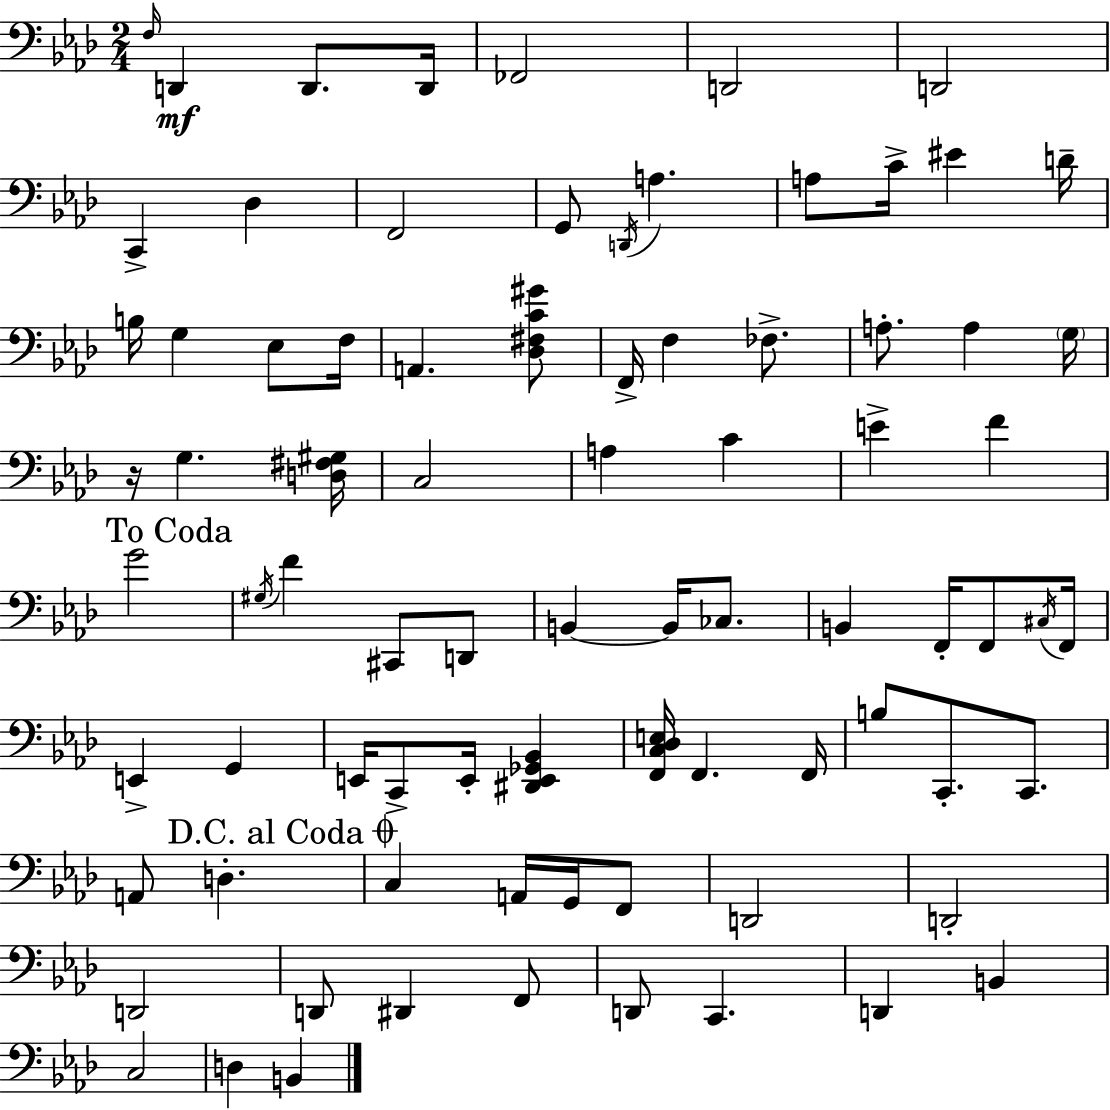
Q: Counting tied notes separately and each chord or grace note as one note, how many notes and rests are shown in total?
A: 81